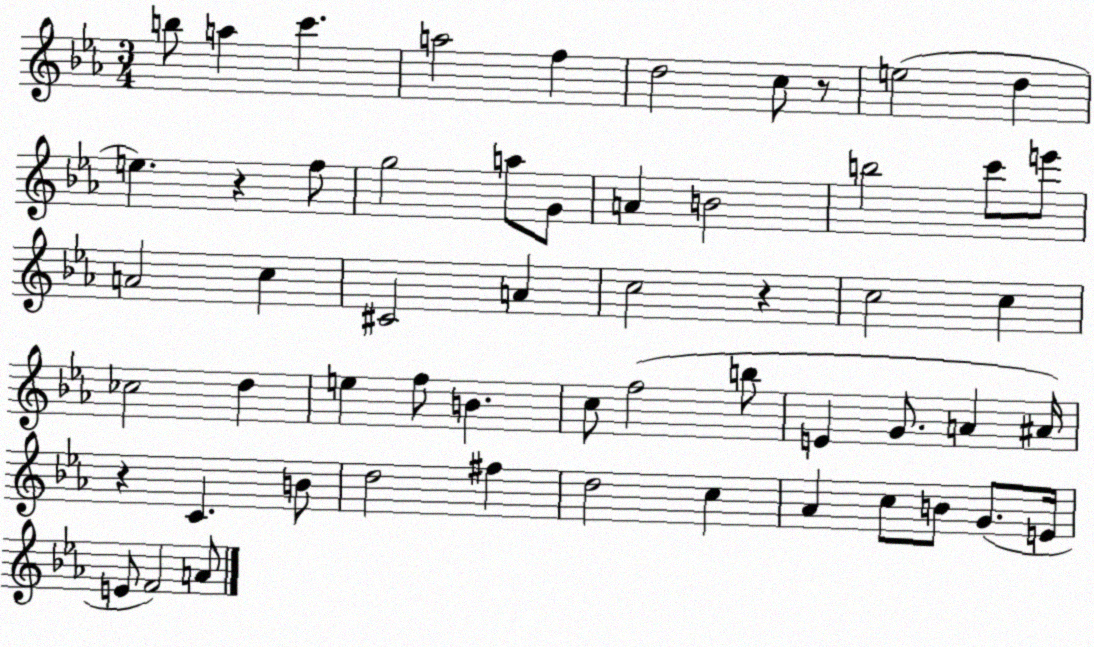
X:1
T:
M:3/4
L:1/8
K:Eb
=b =a2 c'3 | =a4 f2 | d4 c z | (=e4 d2 |
=e3) z2 f | g4 =a G | =A2 =B4 | =b4 c' =e' |
=A4 c2 | ^C4 =A2 | c4 z2 | c4 c2 |
_c4 d2 | =e2 f =B3 | c (f4 =b | =E2 G3/2 =A2 ^A/2) |
z2 C3 =B | d4 ^f2 | d4 c2 | A2 c =B (G3/2 =E/2 |
=E F4) =A |]